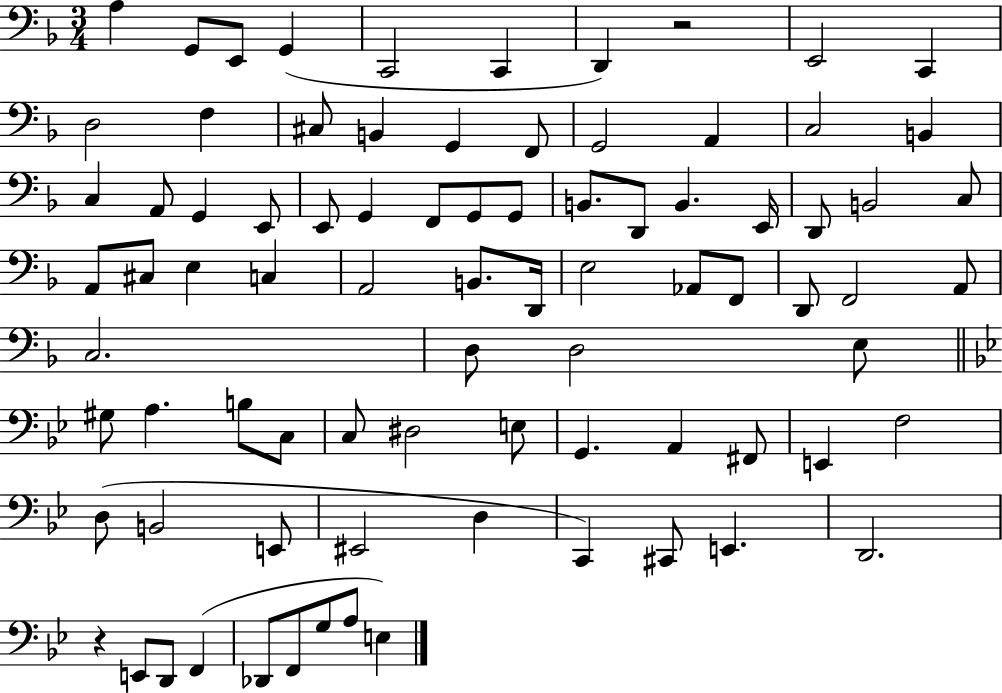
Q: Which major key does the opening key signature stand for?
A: F major